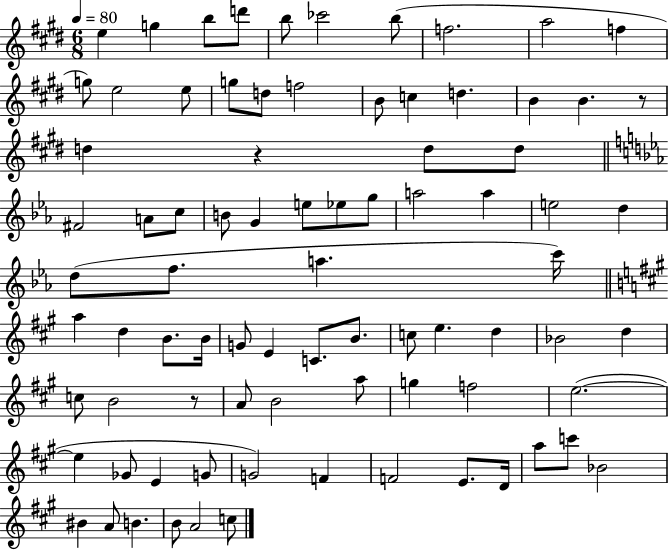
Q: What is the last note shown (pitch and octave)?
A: C5